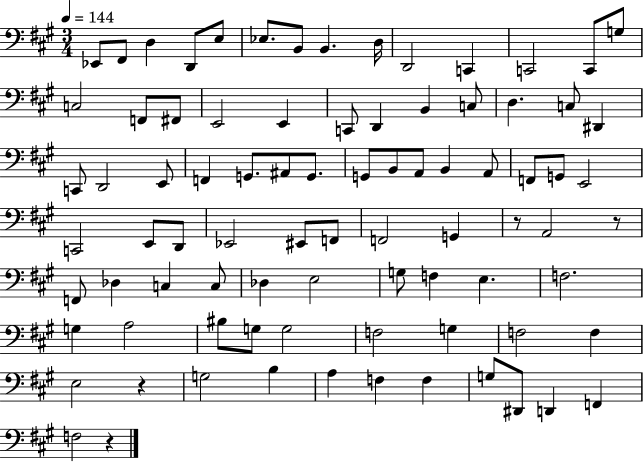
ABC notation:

X:1
T:
M:3/4
L:1/8
Q:1/4=144
K:A clef=bass
_E,, F,, D,2 D,, =E, | _E,3/2 B,, B,,3 D,/2 | D,,4 =C,,2 | =C,,4 =C,, =G, |
=C,4 =F,, ^F,, | E,,4 E,,2 | =C,, D,,2 B,,2 =C, | D,3 =C, ^D,,2 |
=C,, D,,4 E,, | =F,,2 =G,,3/2 ^A,, =G,,3/2 | =G,, B,, A,, B,,2 A,, | =F,, =G,, E,,4 |
=C,,4 E,, D,, | _E,,4 ^E,, =F,, | =F,,4 =G,,2 | z A,,4 z |
=F,, _D,2 =C,2 =C, | _D,2 E,4 | =G, =F,2 E,3 | =F,6 |
=G,2 A,4 | ^B, =G, =G,4 | =F,4 =G,2 | =F,4 =F,2 |
E,4 z2 | =G,4 B,2 | A,2 =F,2 =F,2 | =G, ^D,, =D,,2 =F,,2 |
=F,4 z2 |]